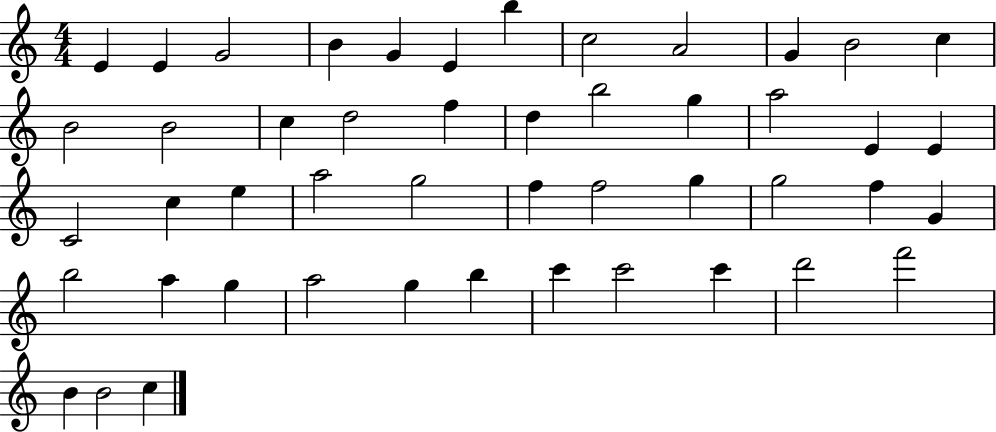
E4/q E4/q G4/h B4/q G4/q E4/q B5/q C5/h A4/h G4/q B4/h C5/q B4/h B4/h C5/q D5/h F5/q D5/q B5/h G5/q A5/h E4/q E4/q C4/h C5/q E5/q A5/h G5/h F5/q F5/h G5/q G5/h F5/q G4/q B5/h A5/q G5/q A5/h G5/q B5/q C6/q C6/h C6/q D6/h F6/h B4/q B4/h C5/q